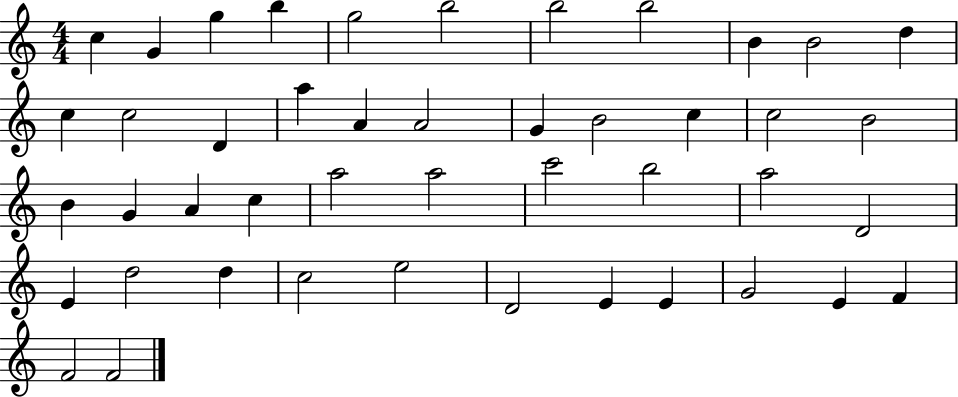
X:1
T:
M:4/4
L:1/8
K:C
c2 G2 g2 b2 | g4 b4 | b4 b4 | B2 B4 d2 |
c2 c4 D2 | a2 A2 A4 | G2 B4 c2 | c4 B4 |
B2 G2 A2 c2 | a4 a4 | c'4 b4 | a4 D4 |
E2 d4 d2 | c4 e4 | D4 E2 E2 | G4 E2 F2 |
F4 F4 |]